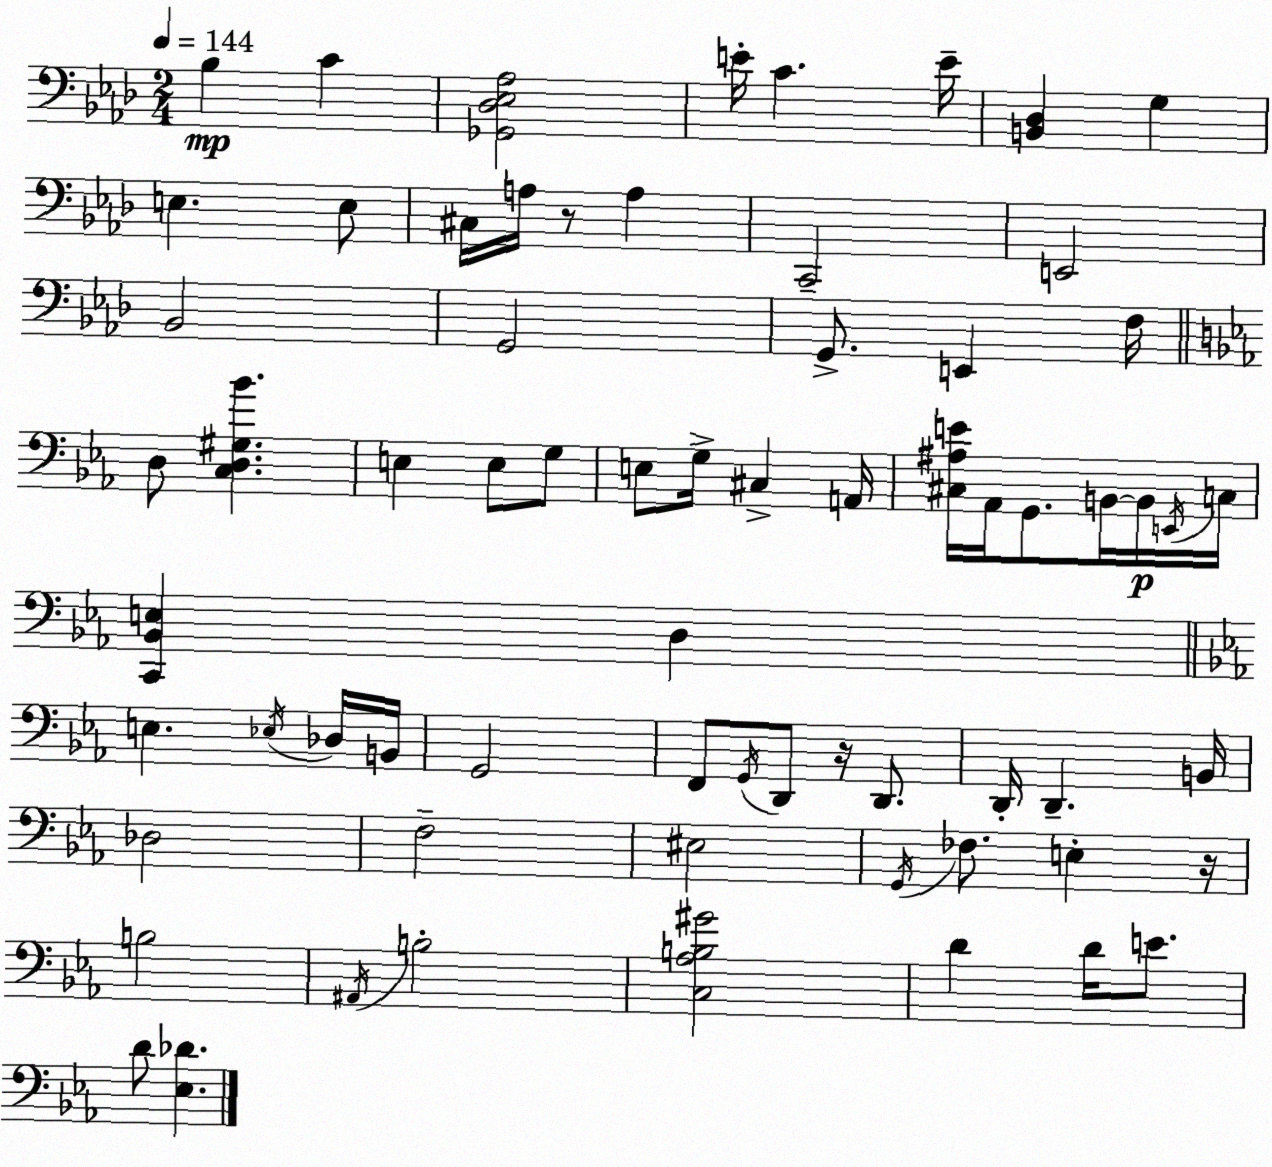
X:1
T:
M:2/4
L:1/8
Q:1/4=144
K:Ab clef=bass
!mp!B,2 C2 | [_G,,D,E,A,]4 | .=E/2 C3 !tenuto!=E/2 | [=B,,D,]2 G,2 |
=E,3 =E, | ^C,/2 =A,/2 z =A,2 | !tenuto!C,,4 | =E,,4 |
B,,4 | G,,4 | !accent!G,,3/2 =E,,2 F,/2 ||
K:Cm clef=bass
D, [C,D,^G,B]3 | =E,2 =E, G, | =E, !accent!G,/2 !accent!^C,2 =A,,/2 | [^C,^A,=E]/2 _A,,/2 G,,3/2 =B,,/2- !p!=B,,/2 {/=E,,/2} =C,/2 |
[C,,B,,=E,]2 D,2 ||
K:Cm clef=bass
=E,3 {/_E,/2} _D,/2 =B,,/2 | G,,4 | F,, {/G,,/2} D,, z/2 D,,3/2 | .D,,/2 !tenuto!D,,3 =B,,/2 |
_D,4 | !tenuto!F,4 | ^E,4 | {/G,,/2} _F,3/2 .=E,2 z/2 |
=B,4 | {/^A,,/2} .=B,4 | [C,A,=B,^G]4 | D2 D/2 =E3/2 |
D [E,_D]3 |]